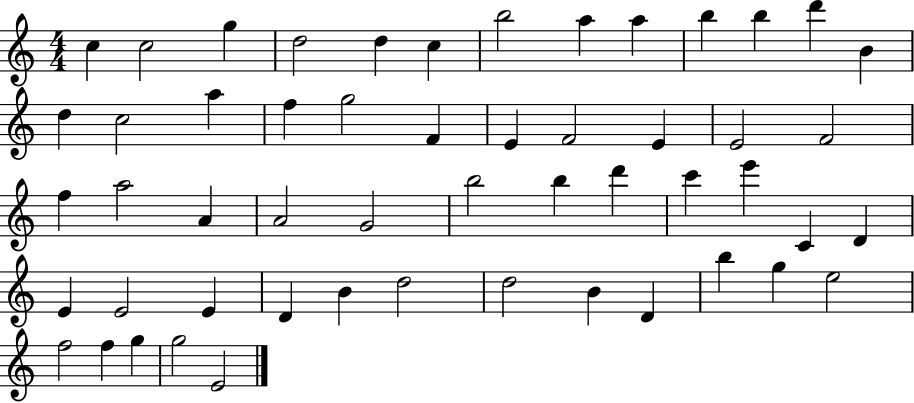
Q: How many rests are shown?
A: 0